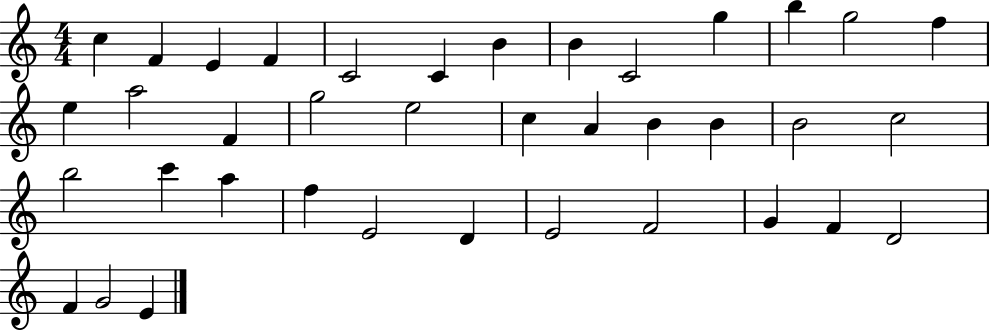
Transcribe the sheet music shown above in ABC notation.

X:1
T:
M:4/4
L:1/8
K:C
c2 F2 E2 F2 | C4 C2 B2 | B2 C4 g2 | b2 g4 f2 |
e2 a4 F2 | g4 e4 | c2 A2 B2 B2 | B4 c4 |
b4 c'2 a2 | f2 E4 D2 | E4 F4 | G2 F2 D4 |
F2 G4 E2 |]